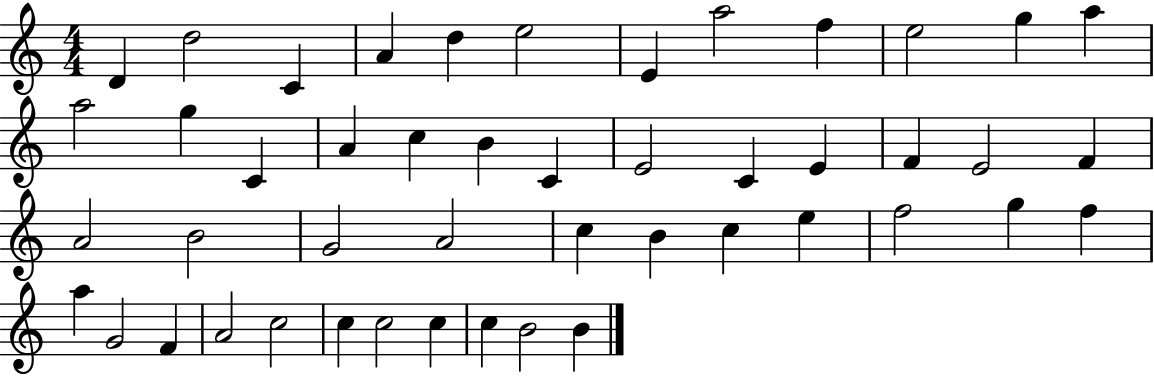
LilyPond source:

{
  \clef treble
  \numericTimeSignature
  \time 4/4
  \key c \major
  d'4 d''2 c'4 | a'4 d''4 e''2 | e'4 a''2 f''4 | e''2 g''4 a''4 | \break a''2 g''4 c'4 | a'4 c''4 b'4 c'4 | e'2 c'4 e'4 | f'4 e'2 f'4 | \break a'2 b'2 | g'2 a'2 | c''4 b'4 c''4 e''4 | f''2 g''4 f''4 | \break a''4 g'2 f'4 | a'2 c''2 | c''4 c''2 c''4 | c''4 b'2 b'4 | \break \bar "|."
}